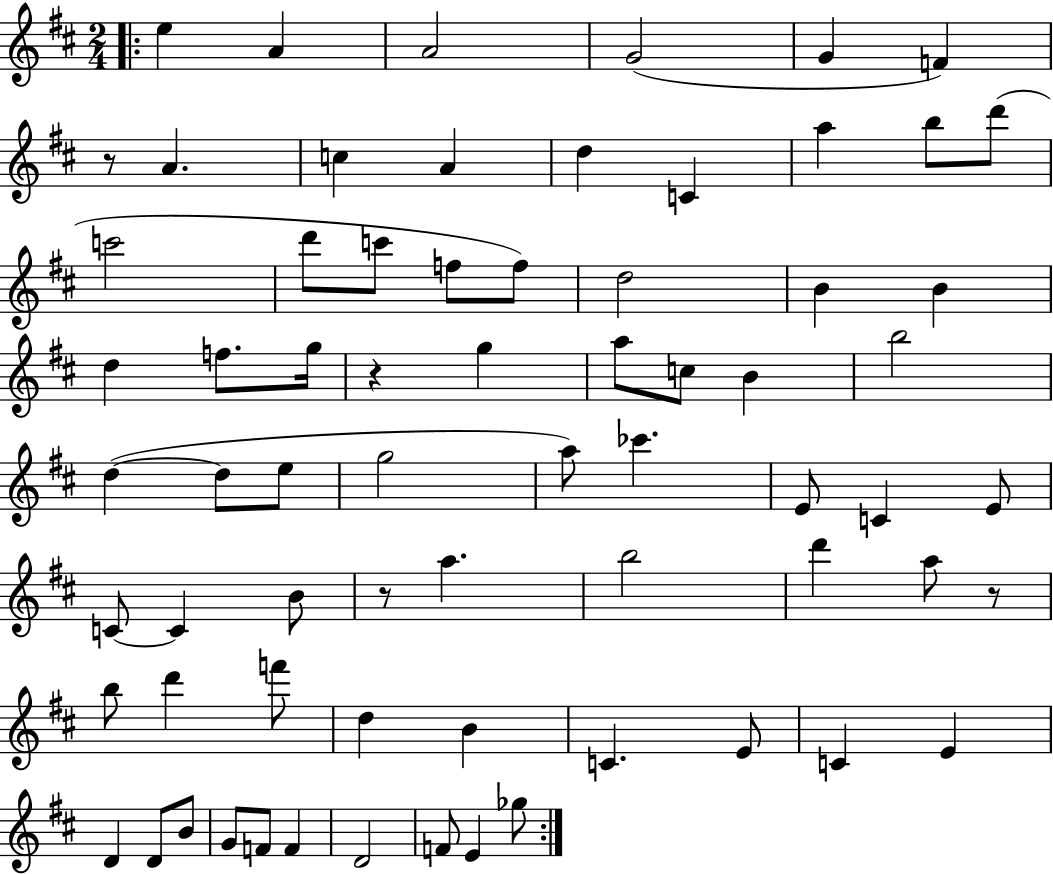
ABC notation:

X:1
T:
M:2/4
L:1/8
K:D
|: e2 A2 | A4 | (G4 | G2 =F2) |
z A3 | =c2 A2 | d2 =C2 | a2 b (d' |
=c'4 | d' =c' =f =f) | d4 | B2 B2 |
d2 =f3/2 g/2 | z2 g2 | a =c B2 | b4 |
(d2- d e | g4 | a) _c'3 | E =C2 E |
=C- =C2 B | z a3 | b4 | d'2 a z |
b d'2 =f' | d2 B2 | =C3 E | =C2 E2 |
D2 D B | G =F =F2 | D4 | =F E2 _g :|